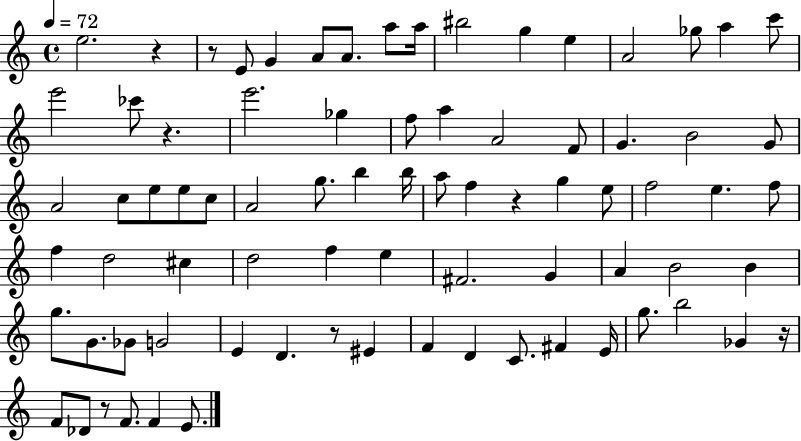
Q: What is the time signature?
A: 4/4